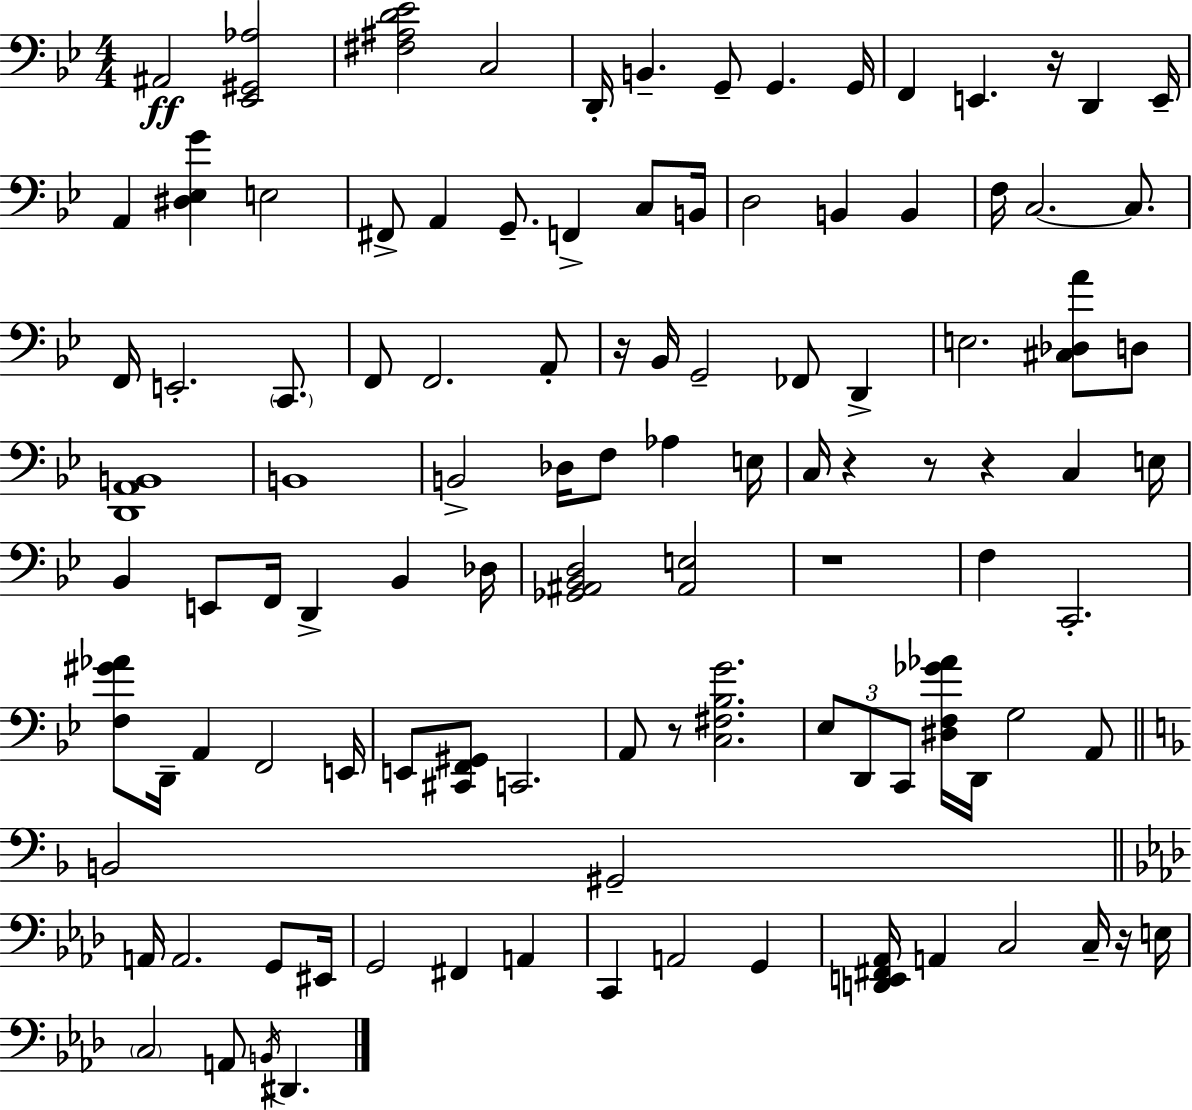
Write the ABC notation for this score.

X:1
T:
M:4/4
L:1/8
K:Bb clef=bass
!ff!^A,,4 [E,,^G,,_A,]4 | [^F,^A,DE]4 C,4 | .D,,/2 !tenuto!=B,,3 !tenuto!G,, G,,3 G,,/2 | F,,2 =E,,3 z/2 D,,2 !tenuto!=E,,/2 |
A,,2 [^D,E,G]2 =E,4 | !accent!^F,, A,,2 !tenuto!G,,3/2 !accent!=F,,2 C, =B,,/2 | D,4 =B,,2 =B,,2 | F,/2 C,6- C,3/2 |
F,,/2 .=E,,6 C,,3/2 | F,, F,,6 .A,, | z/2 B,,/2 !tenuto!G,,4 _F,, !accent!D,,2 | =E,6 [^C,_D,A] =D, |
[D,,A,,=B,,]8 | =B,,8 | !accent!=B,,4 _D,/2 F, _A,2 =E,/2 | C,/2 z2 z z2 C,2 =E,/2 |
B,,2 =E,, F,,/2 !accent!D,,2 B,,2 _D,/2 | [_G,,^A,,B,,D,]4 [^A,,=E,]4 | z8 | F,2 .C,,6 |
[F,^G_A] !tenuto!D,,/2 =A,,2 F,,4 =E,,/2 | =E,, [^C,,F,,^G,,] =C,,6 | A,, z [C,^F,B,G]6 | (3E, D,, C,, [^D,F,_G_A]/2 =D,,/2 =G,4 =A,, ||
K:Dm clef=bass
=B,,4 !tenuto!^G,,4 ||
K:Fm clef=bass
=A,,/2 =A,,6 G,, ^E,,/2 | G,,4 ^F,,2 =A,,2 | C,,2 =A,,4 G,,2 | [=D,,=E,,^F,,A,,]/2 =A,,2 C,4 !tenuto!C,/2 z/2 =E,/2 |
C,4 =A,, {/=B,,/2} ^D,,3 |]